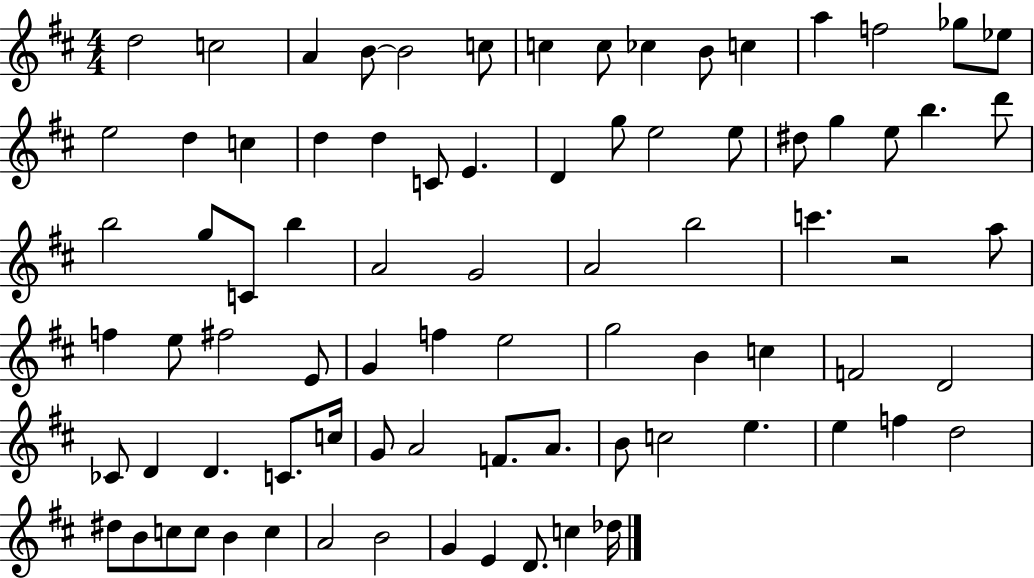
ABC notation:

X:1
T:
M:4/4
L:1/8
K:D
d4 =c4 | A2 B- B4 =c | =c2 =c _c2 B =c2 | a2 =f4 _g _e |
e4 d2 =c2 | d2 d2 =C E3 | D2 g e4 e | ^d g2 e b3 =d' |
b4 g =C b2 | A4 G4 | A4 b4 | =c'3 z4 a |
=f2 e ^f4 E | G2 =f2 e4 | g4 B2 =c2 | =F4 D4 |
_C D2 D3 =C3/2 =c/2 | G A4 =F3/2 A3/2 | B =c4 e3 | e2 =f2 d4 |
^d B =c =c B2 =c2 | A4 B4 | G2 E2 D3/2 =c2 _d/2 |]